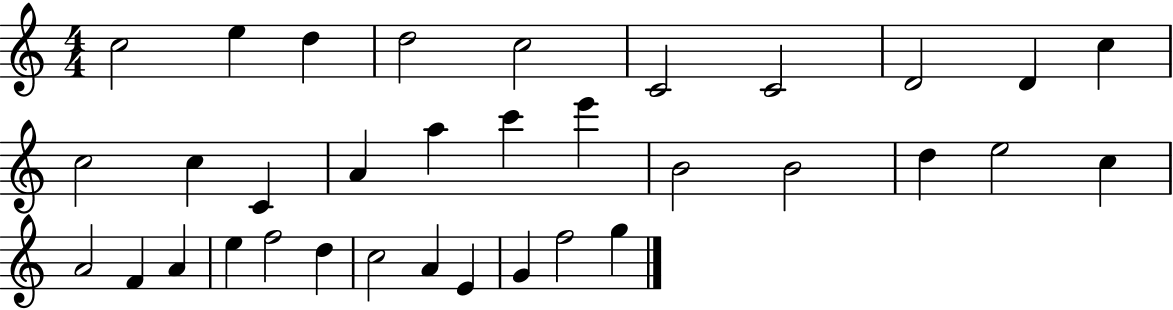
X:1
T:
M:4/4
L:1/8
K:C
c4 e2 d2 | d4 c4 | C4 C4 | D4 D2 c2 |
c4 c2 C2 | A2 a2 c'2 e'2 | B4 B4 | d2 e4 c2 |
A4 F2 A2 | e2 f4 d2 | c4 A2 E2 | G2 f4 g2 |]